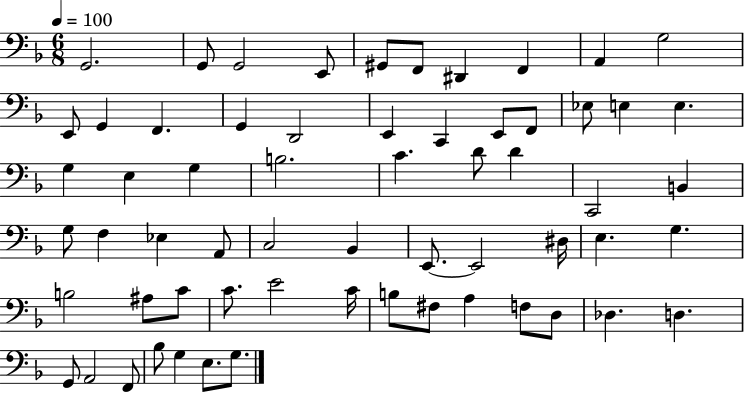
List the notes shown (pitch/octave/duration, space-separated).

G2/h. G2/e G2/h E2/e G#2/e F2/e D#2/q F2/q A2/q G3/h E2/e G2/q F2/q. G2/q D2/h E2/q C2/q E2/e F2/e Eb3/e E3/q E3/q. G3/q E3/q G3/q B3/h. C4/q. D4/e D4/q C2/h B2/q G3/e F3/q Eb3/q A2/e C3/h Bb2/q E2/e. E2/h D#3/s E3/q. G3/q. B3/h A#3/e C4/e C4/e. E4/h C4/s B3/e F#3/e A3/q F3/e D3/e Db3/q. D3/q. G2/e A2/h F2/e Bb3/e G3/q E3/e. G3/e.